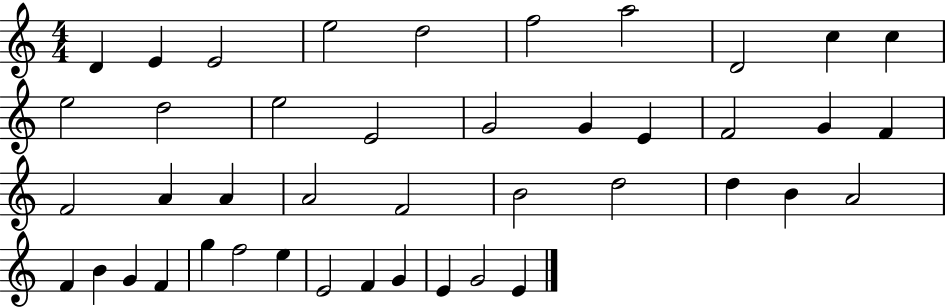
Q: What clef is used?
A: treble